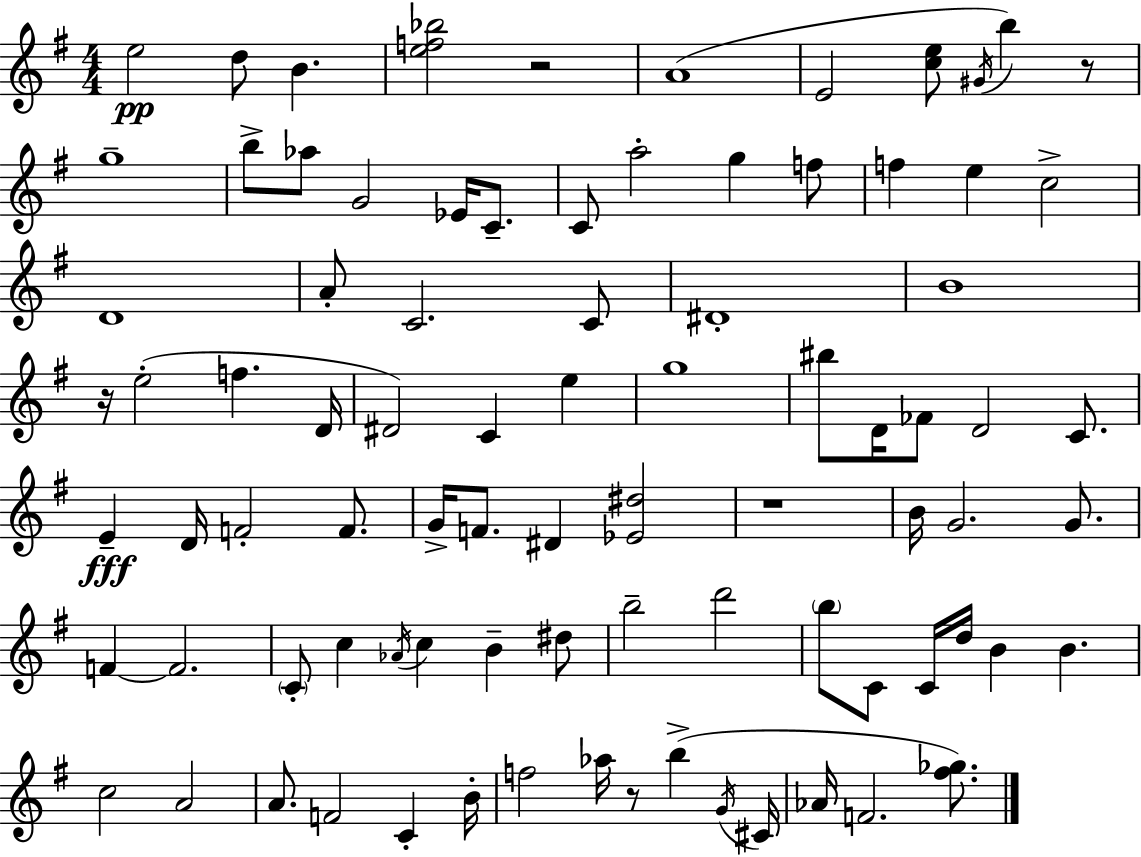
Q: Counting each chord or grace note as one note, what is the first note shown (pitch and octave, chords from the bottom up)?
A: E5